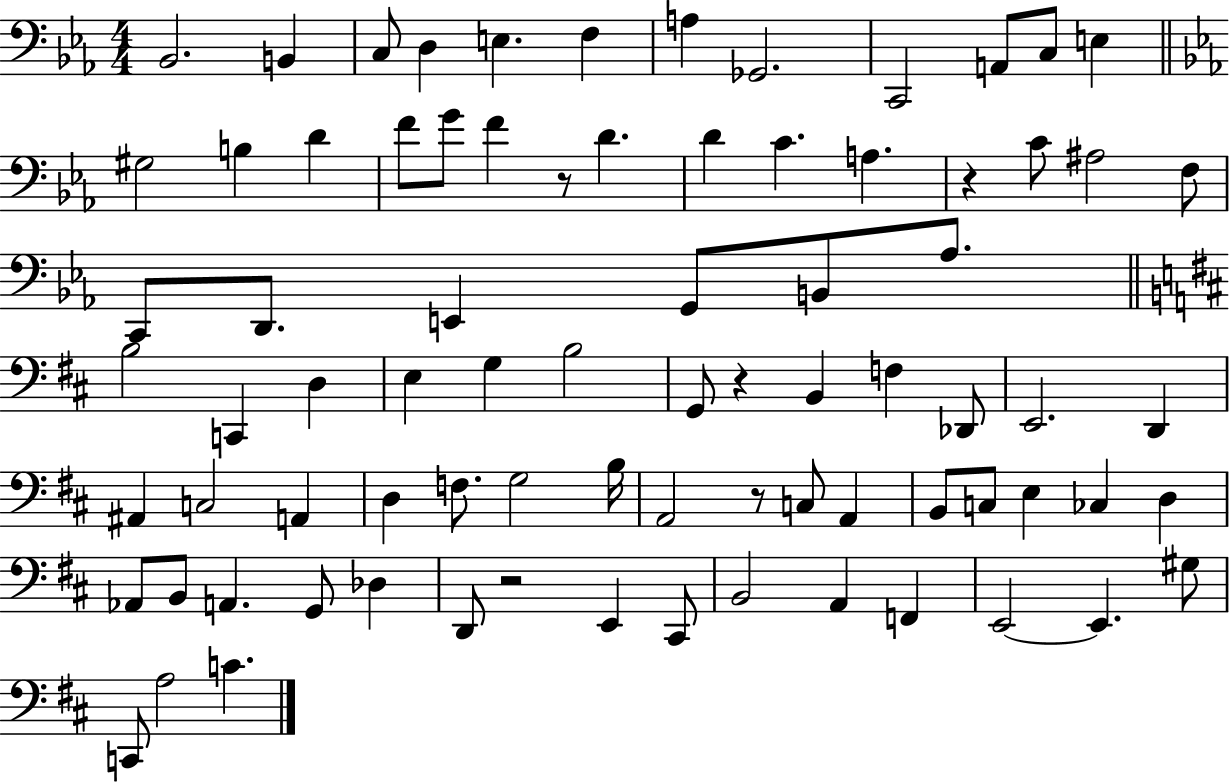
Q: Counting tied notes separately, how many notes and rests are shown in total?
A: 80